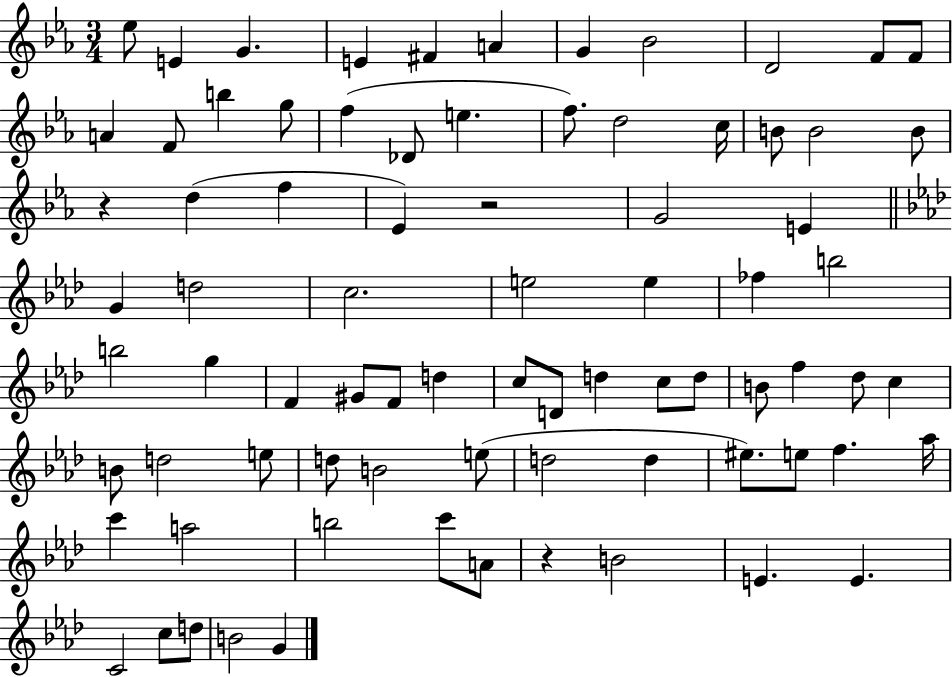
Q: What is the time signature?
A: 3/4